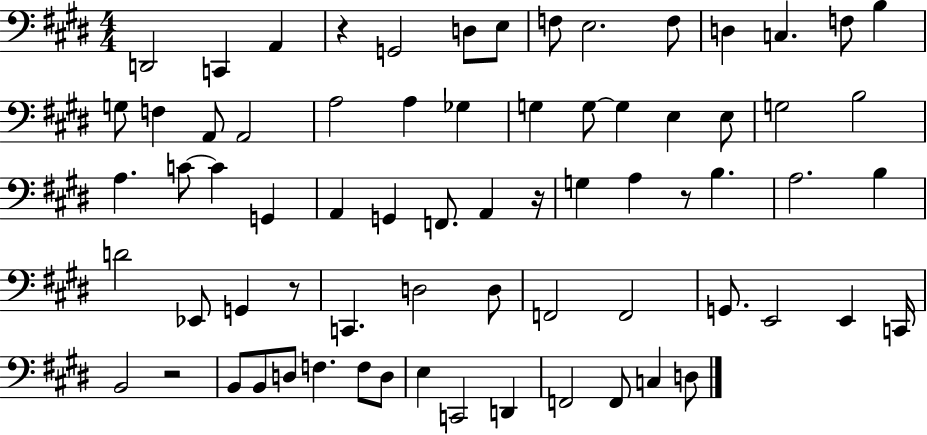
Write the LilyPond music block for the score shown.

{
  \clef bass
  \numericTimeSignature
  \time 4/4
  \key e \major
  d,2 c,4 a,4 | r4 g,2 d8 e8 | f8 e2. f8 | d4 c4. f8 b4 | \break g8 f4 a,8 a,2 | a2 a4 ges4 | g4 g8~ g4 e4 e8 | g2 b2 | \break a4. c'8~ c'4 g,4 | a,4 g,4 f,8. a,4 r16 | g4 a4 r8 b4. | a2. b4 | \break d'2 ees,8 g,4 r8 | c,4. d2 d8 | f,2 f,2 | g,8. e,2 e,4 c,16 | \break b,2 r2 | b,8 b,8 d8 f4. f8 d8 | e4 c,2 d,4 | f,2 f,8 c4 d8 | \break \bar "|."
}